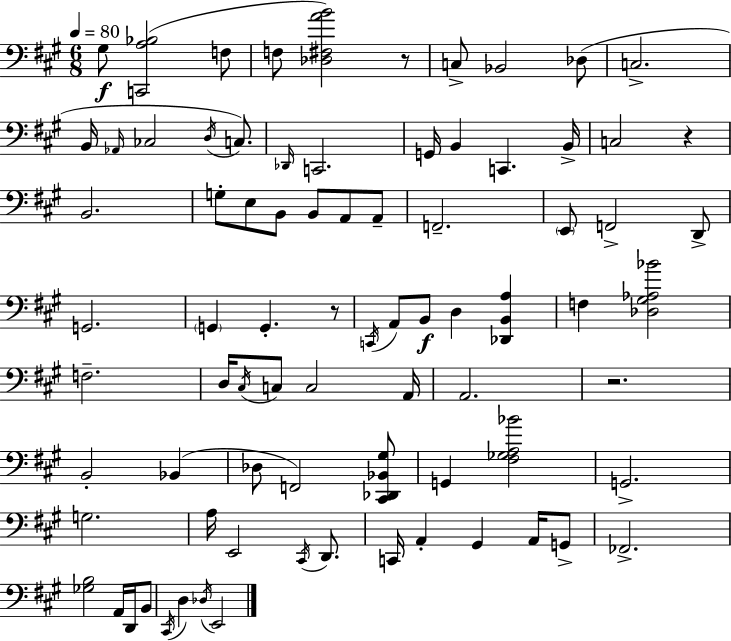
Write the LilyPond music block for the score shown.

{
  \clef bass
  \numericTimeSignature
  \time 6/8
  \key a \major
  \tempo 4 = 80
  gis8\f <c, a bes>2( f8 | f8 <des fis a' b'>2) r8 | c8-> bes,2 des8( | c2.-> | \break b,16 \grace { aes,16 } ces2 \acciaccatura { d16 }) c8. | \grace { des,16 } c,2. | g,16 b,4 c,4. b,16-> | c2 r4 | \break b,2. | g8-. e8 b,8 b,8 a,8 a,8-- | f,2.-- | \parenthesize e,8 f,2-> d,8-> | \break g,2. | \parenthesize g,4 g,4.-. r8 | \acciaccatura { c,16 } a,8 b,8\f d4 <des, b, a>4 | f4 <des gis aes bes'>2 | \break f2.-- | d16 \acciaccatura { cis16 } c8 c2 a,16 | a,2. | r2. | \break b,2-. bes,4( | des8 f,2) <cis, des, bes, gis>8 | g,4 <fis ges a bes'>2 | g,2.-> | \break g2. | a16 e,2 \acciaccatura { cis,16 } d,8. | c,16 a,4-. gis,4 a,16 g,8-> | fes,2.-> | \break <ges b>2 a,16 d,16 b,8 | \acciaccatura { cis,16 } d4 \acciaccatura { des16 } e,2 | \bar "|."
}